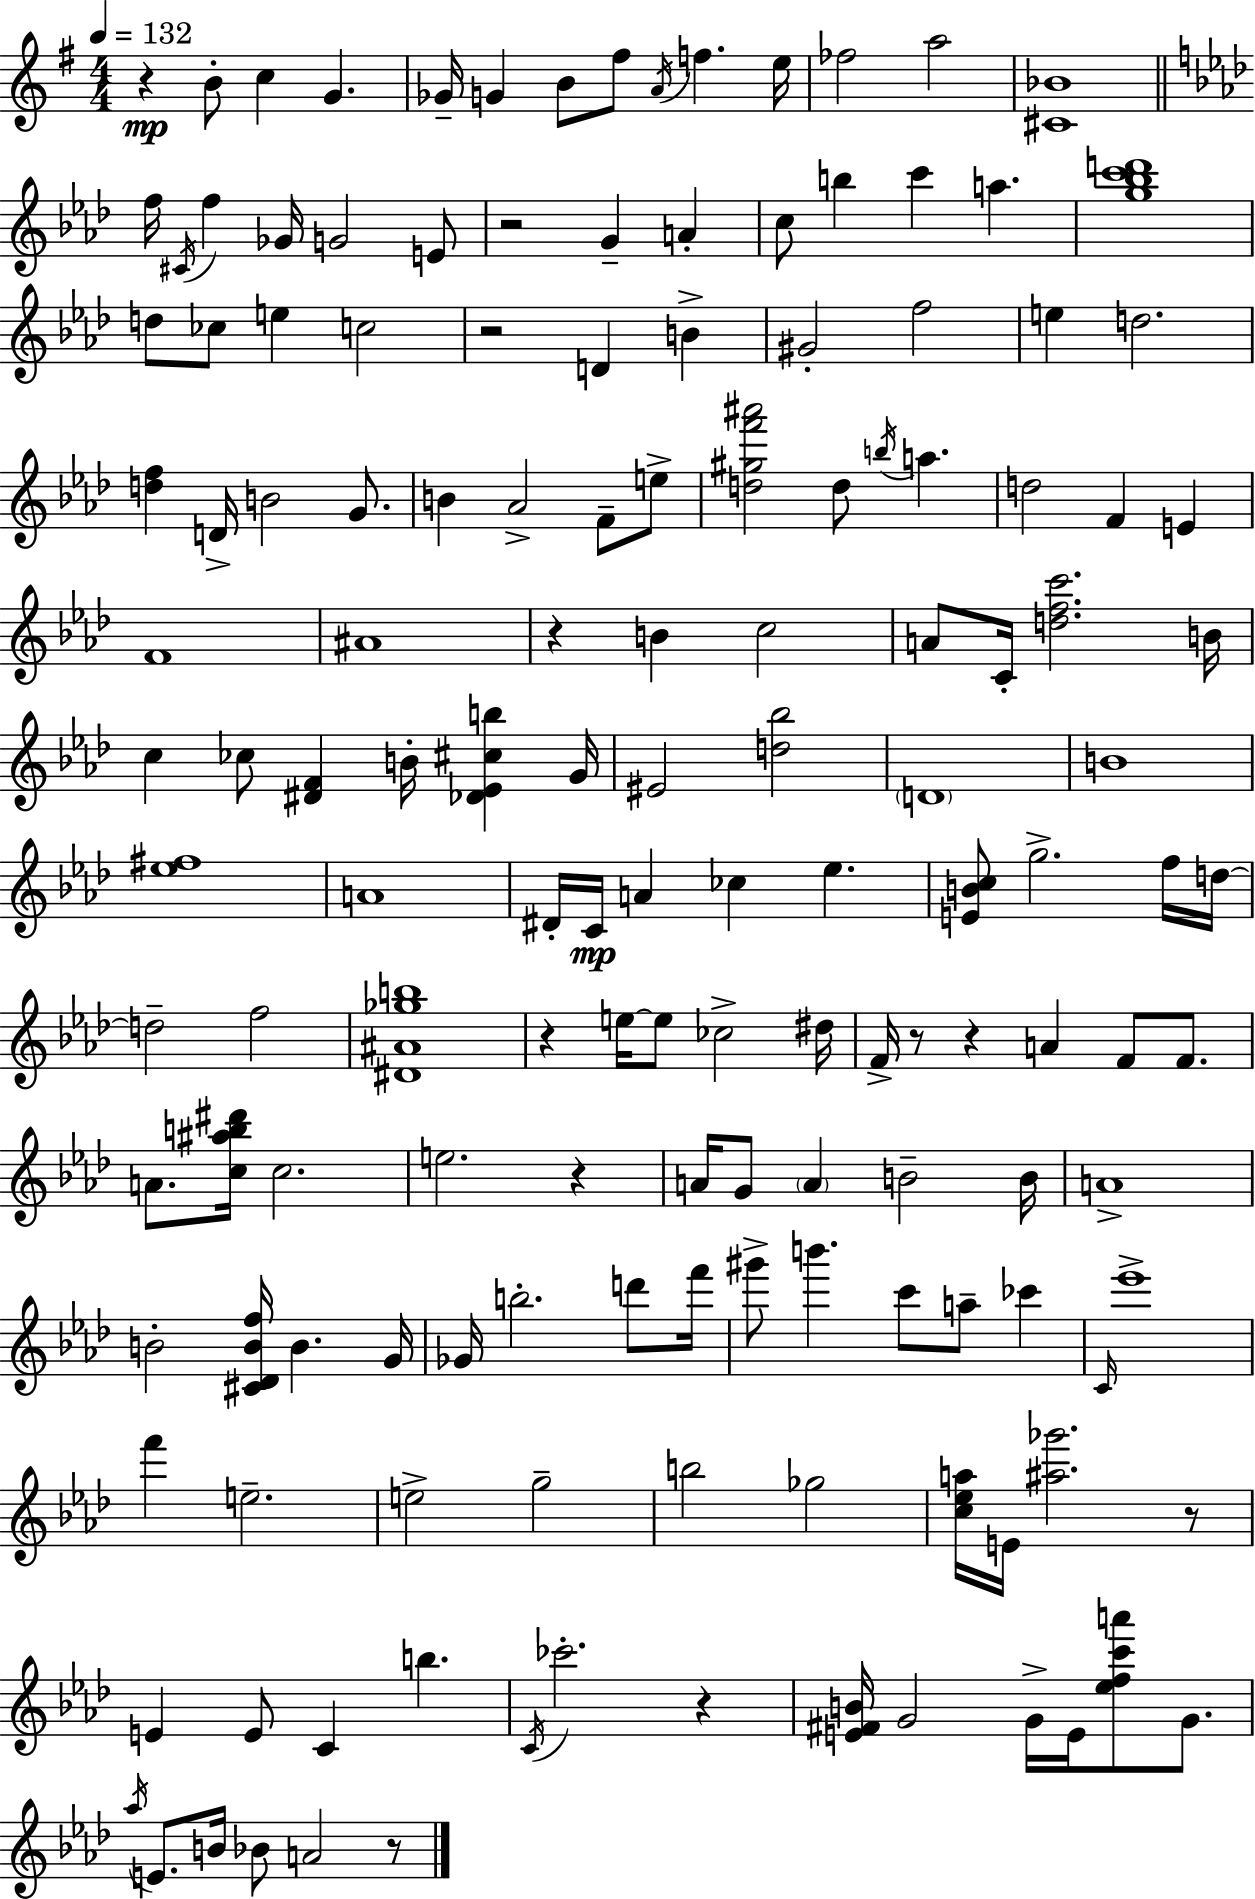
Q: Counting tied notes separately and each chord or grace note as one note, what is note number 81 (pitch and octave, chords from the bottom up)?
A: D5